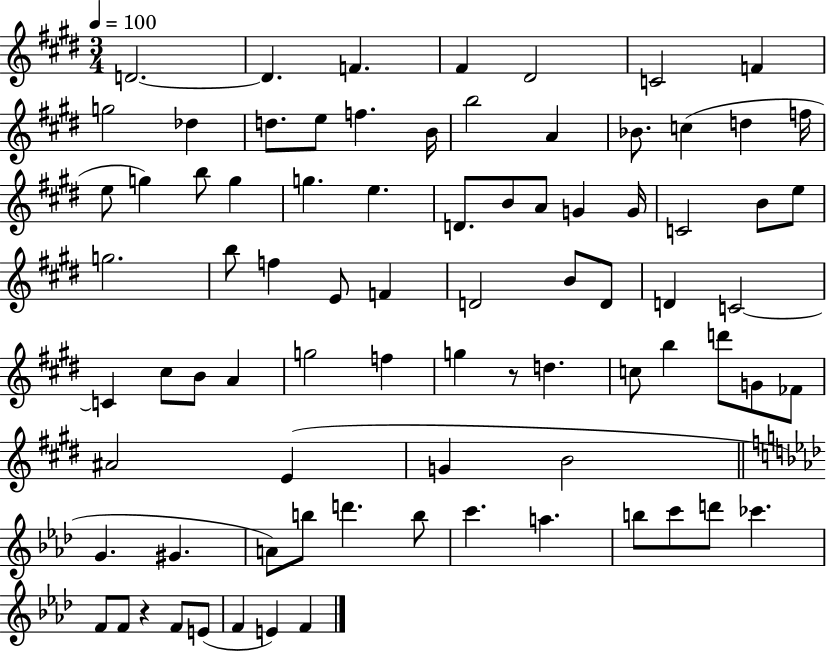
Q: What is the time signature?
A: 3/4